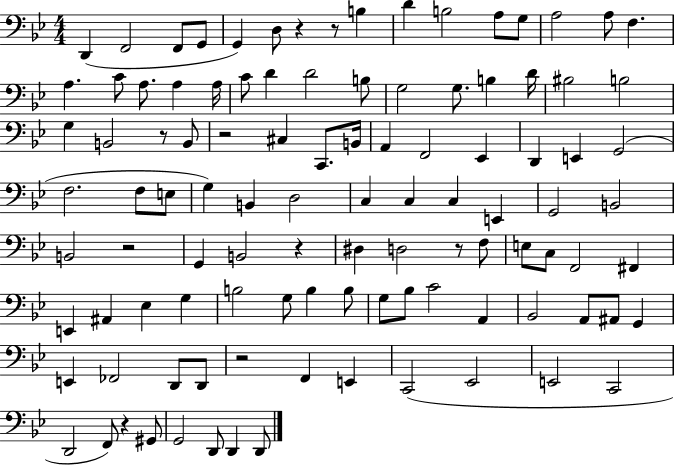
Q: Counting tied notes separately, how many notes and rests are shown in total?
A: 105